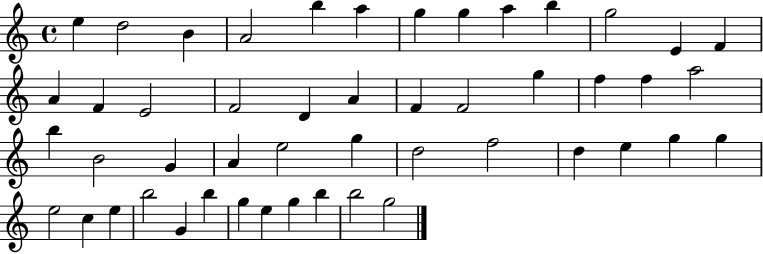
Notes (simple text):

E5/q D5/h B4/q A4/h B5/q A5/q G5/q G5/q A5/q B5/q G5/h E4/q F4/q A4/q F4/q E4/h F4/h D4/q A4/q F4/q F4/h G5/q F5/q F5/q A5/h B5/q B4/h G4/q A4/q E5/h G5/q D5/h F5/h D5/q E5/q G5/q G5/q E5/h C5/q E5/q B5/h G4/q B5/q G5/q E5/q G5/q B5/q B5/h G5/h